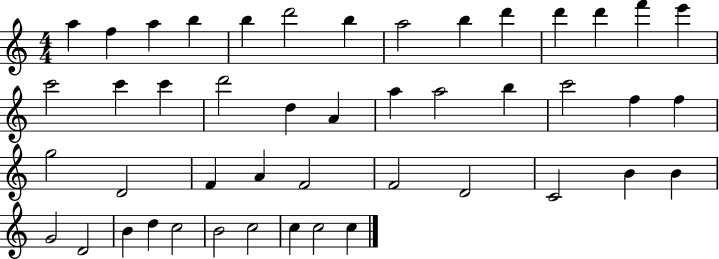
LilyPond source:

{
  \clef treble
  \numericTimeSignature
  \time 4/4
  \key c \major
  a''4 f''4 a''4 b''4 | b''4 d'''2 b''4 | a''2 b''4 d'''4 | d'''4 d'''4 f'''4 e'''4 | \break c'''2 c'''4 c'''4 | d'''2 d''4 a'4 | a''4 a''2 b''4 | c'''2 f''4 f''4 | \break g''2 d'2 | f'4 a'4 f'2 | f'2 d'2 | c'2 b'4 b'4 | \break g'2 d'2 | b'4 d''4 c''2 | b'2 c''2 | c''4 c''2 c''4 | \break \bar "|."
}